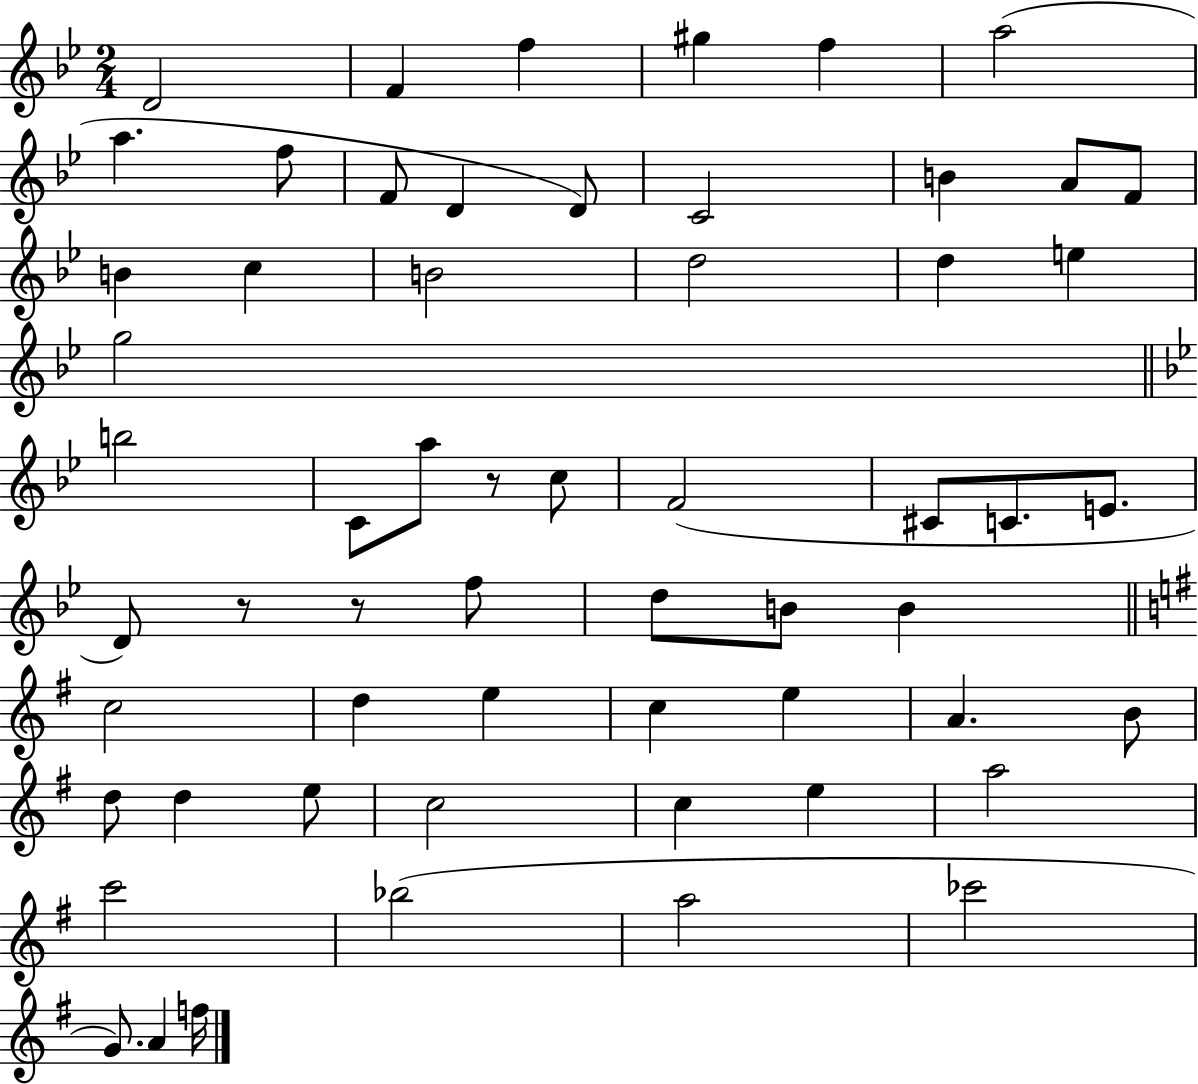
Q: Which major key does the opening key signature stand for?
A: Bb major